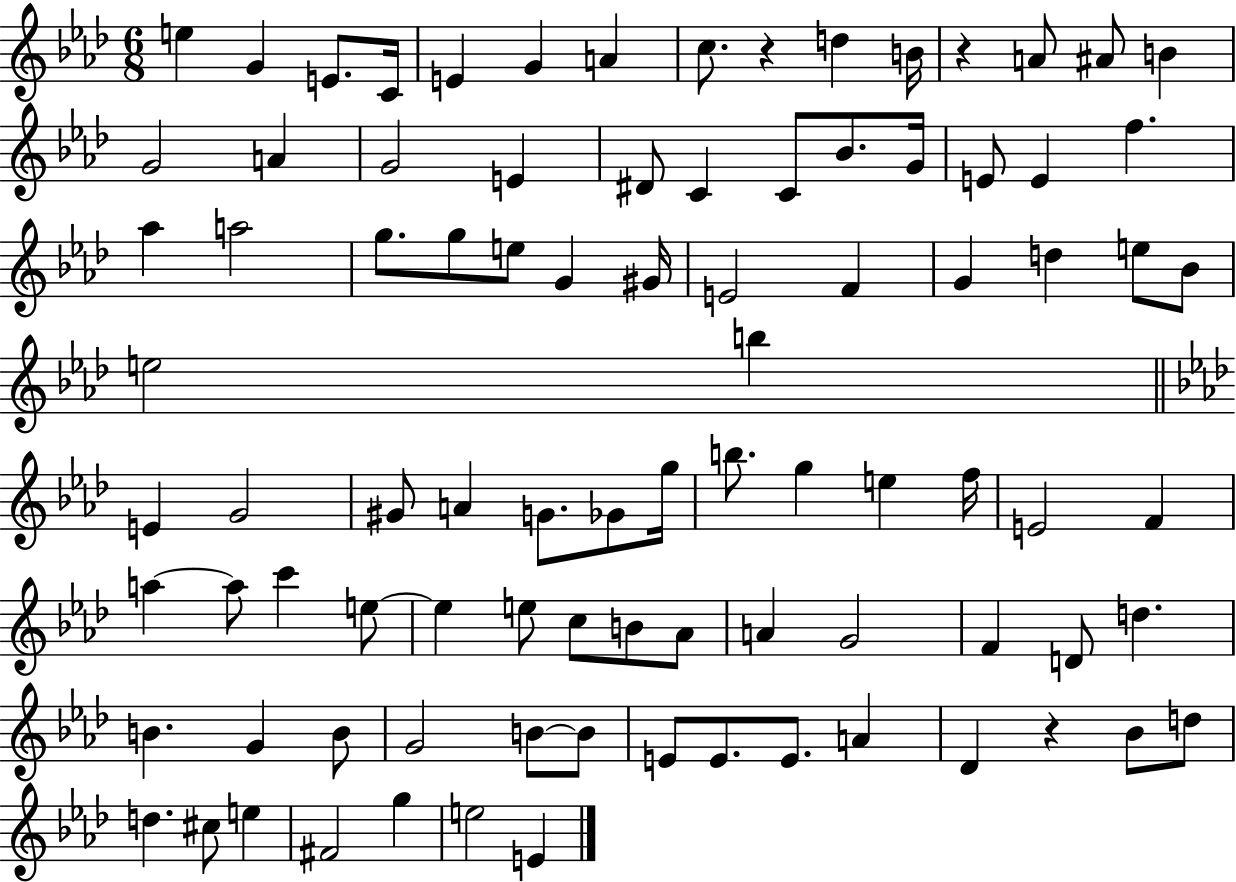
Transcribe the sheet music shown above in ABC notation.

X:1
T:
M:6/8
L:1/8
K:Ab
=e2 G2 =E3/2 C/2 | =E2 G2 =A2 | c3/2 z2 =d2 =B/2 | z2 =A ^A =B2 |
G4 =A2 | G4 =E2 | ^D C2 C B3/2 G/2 | =E =E2 f3 |
a2 =a4 | g3/2 g =e G2 ^G/2 | =E4 F2 | G2 =d2 =e B |
=e4 =b2 ||
K:Ab
=E2 G4 | ^G =A2 =G3/2 _G =g/2 | =b3/2 g2 =e2 f/2 | =E4 F2 |
=a2- =a c'2 =e- | =e2 =e c =B A | =A2 G4 | F2 =D =d3 |
=B3 G2 =B | G4 =B- =B | =E =E3/2 =E3/2 =A2 | D2 z2 B =d |
=d3 ^c =e2 | ^F4 g2 | =e4 =E2 |]